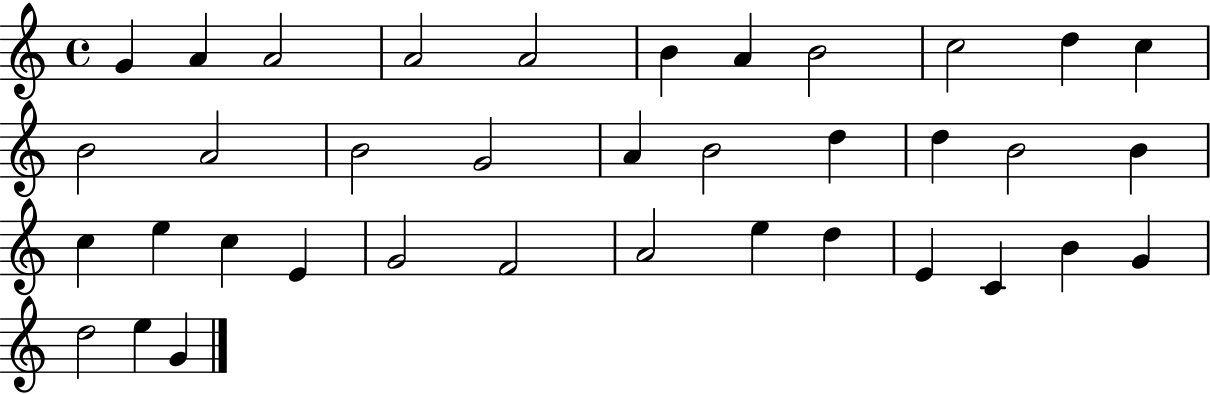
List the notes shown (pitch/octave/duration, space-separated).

G4/q A4/q A4/h A4/h A4/h B4/q A4/q B4/h C5/h D5/q C5/q B4/h A4/h B4/h G4/h A4/q B4/h D5/q D5/q B4/h B4/q C5/q E5/q C5/q E4/q G4/h F4/h A4/h E5/q D5/q E4/q C4/q B4/q G4/q D5/h E5/q G4/q